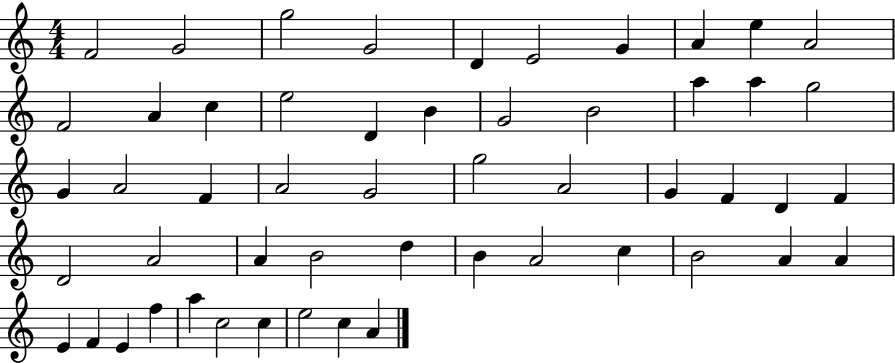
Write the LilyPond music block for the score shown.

{
  \clef treble
  \numericTimeSignature
  \time 4/4
  \key c \major
  f'2 g'2 | g''2 g'2 | d'4 e'2 g'4 | a'4 e''4 a'2 | \break f'2 a'4 c''4 | e''2 d'4 b'4 | g'2 b'2 | a''4 a''4 g''2 | \break g'4 a'2 f'4 | a'2 g'2 | g''2 a'2 | g'4 f'4 d'4 f'4 | \break d'2 a'2 | a'4 b'2 d''4 | b'4 a'2 c''4 | b'2 a'4 a'4 | \break e'4 f'4 e'4 f''4 | a''4 c''2 c''4 | e''2 c''4 a'4 | \bar "|."
}